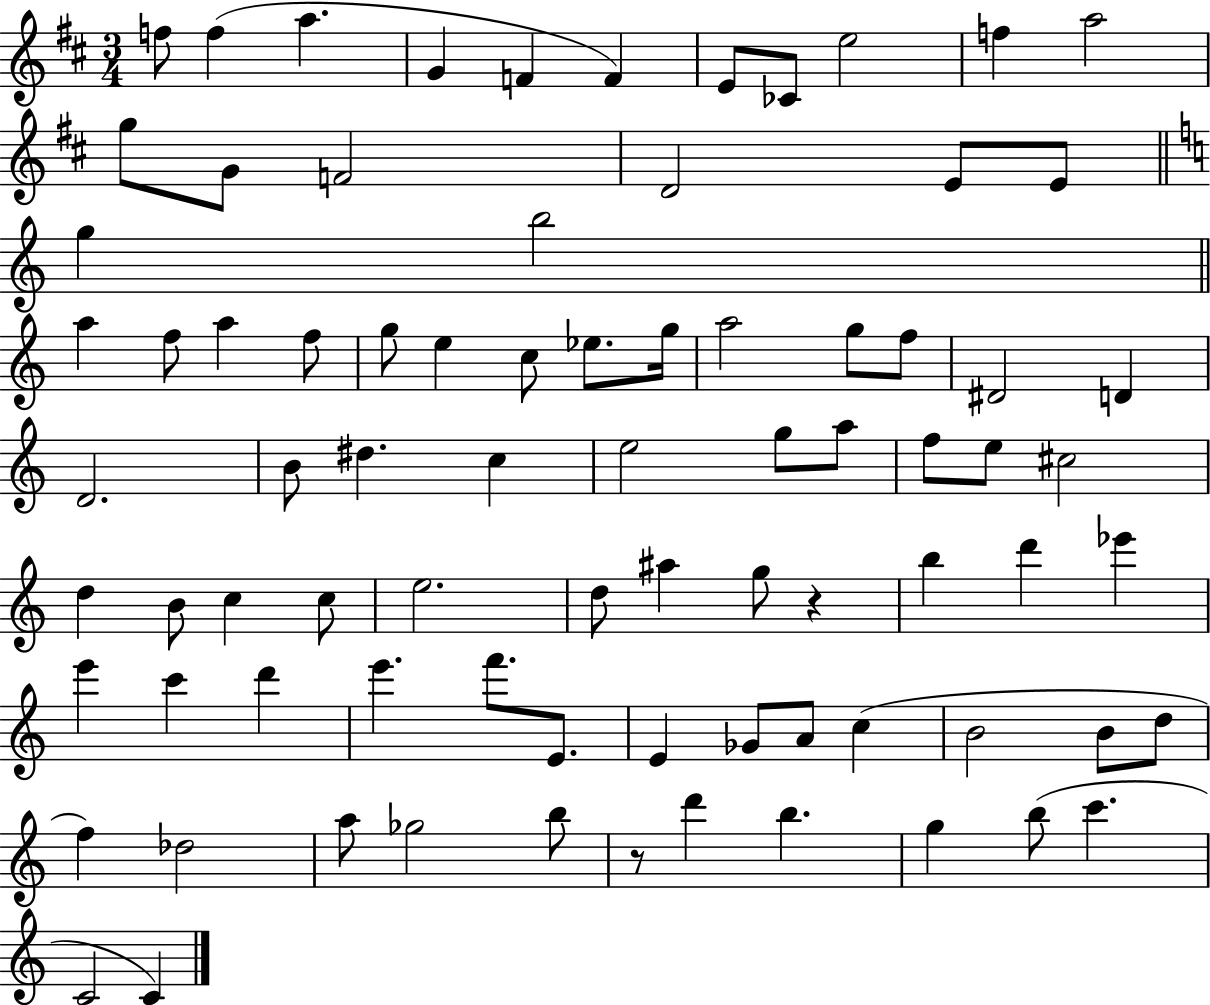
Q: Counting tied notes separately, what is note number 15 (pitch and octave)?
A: D4